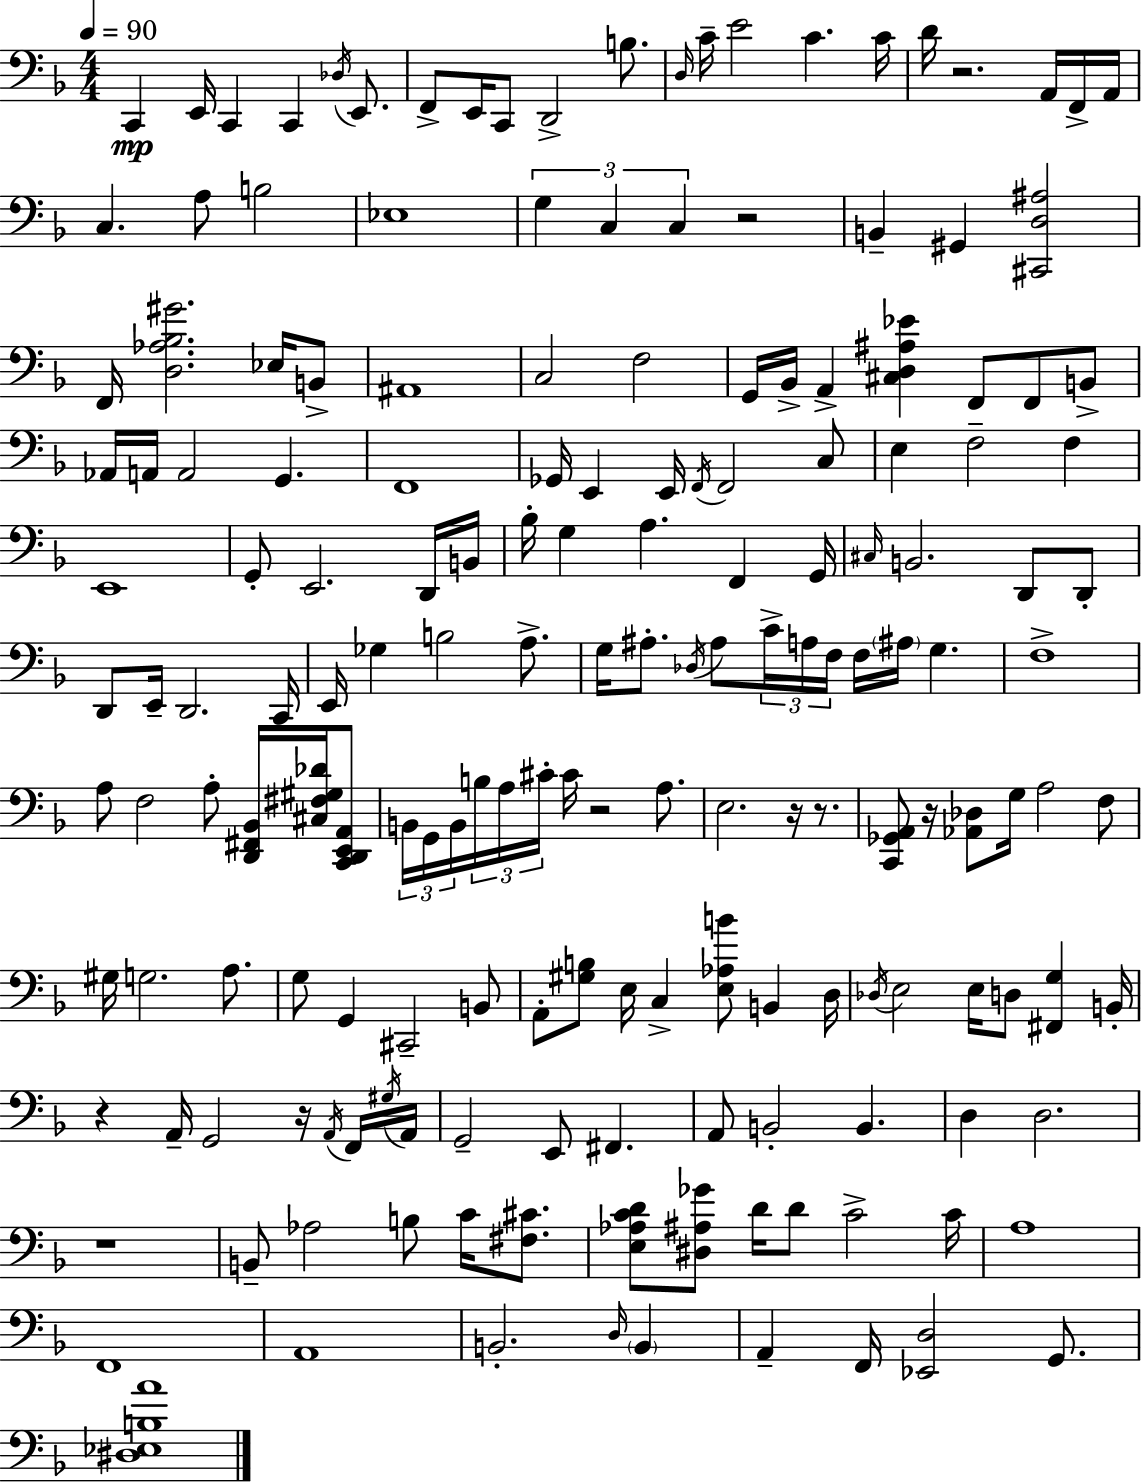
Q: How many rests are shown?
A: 9